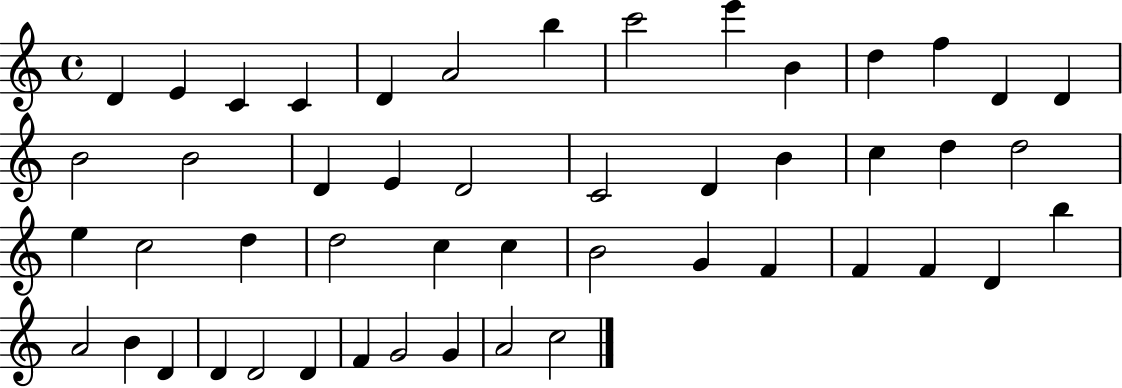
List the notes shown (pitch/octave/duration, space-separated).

D4/q E4/q C4/q C4/q D4/q A4/h B5/q C6/h E6/q B4/q D5/q F5/q D4/q D4/q B4/h B4/h D4/q E4/q D4/h C4/h D4/q B4/q C5/q D5/q D5/h E5/q C5/h D5/q D5/h C5/q C5/q B4/h G4/q F4/q F4/q F4/q D4/q B5/q A4/h B4/q D4/q D4/q D4/h D4/q F4/q G4/h G4/q A4/h C5/h